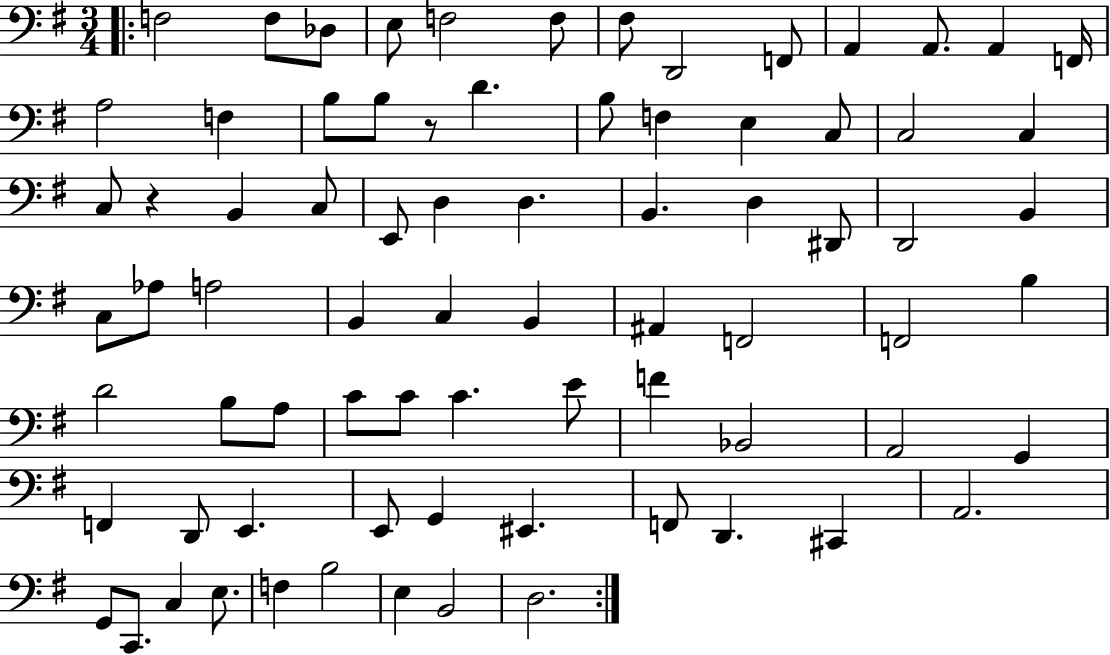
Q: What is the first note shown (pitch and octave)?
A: F3